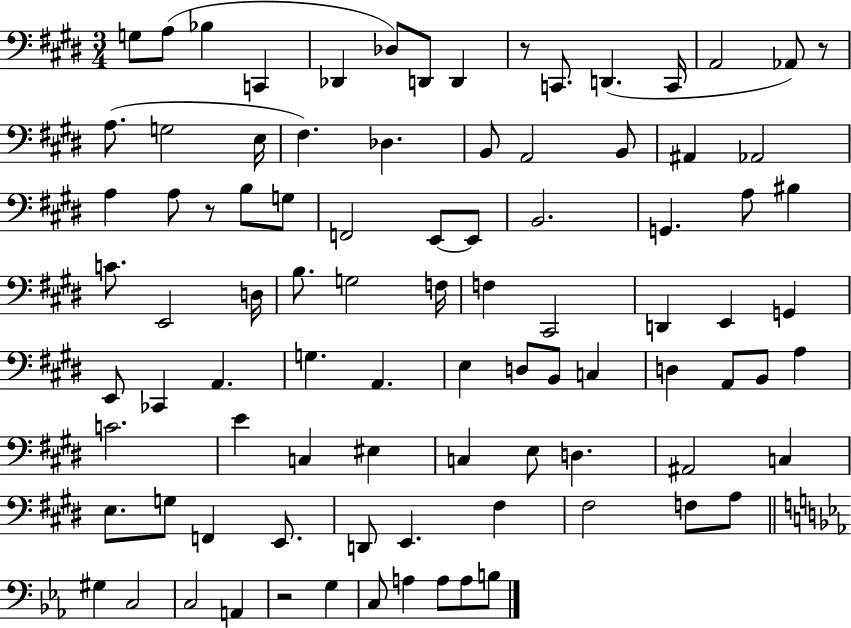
{
  \clef bass
  \numericTimeSignature
  \time 3/4
  \key e \major
  g8 a8( bes4 c,4 | des,4 des8) d,8 d,4 | r8 c,8. d,4.( c,16 | a,2 aes,8) r8 | \break a8.( g2 e16 | fis4.) des4. | b,8 a,2 b,8 | ais,4 aes,2 | \break a4 a8 r8 b8 g8 | f,2 e,8~ e,8 | b,2. | g,4. a8 bis4 | \break c'8. e,2 d16 | b8. g2 f16 | f4 cis,2 | d,4 e,4 g,4 | \break e,8 ces,4 a,4. | g4. a,4. | e4 d8 b,8 c4 | d4 a,8 b,8 a4 | \break c'2. | e'4 c4 eis4 | c4 e8 d4. | ais,2 c4 | \break e8. g8 f,4 e,8. | d,8 e,4. fis4 | fis2 f8 a8 | \bar "||" \break \key c \minor gis4 c2 | c2 a,4 | r2 g4 | c8 a4 a8 a8 b8 | \break \bar "|."
}